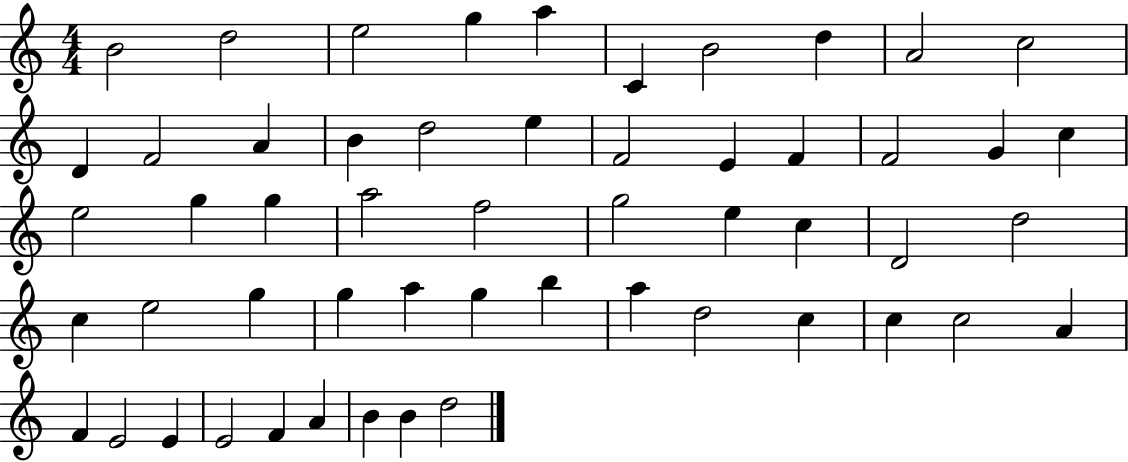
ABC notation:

X:1
T:
M:4/4
L:1/8
K:C
B4 d4 | e4 g2 a2 | C2 B4 d2 | A4 c4 |
D2 F4 A2 | B2 d4 e2 | F4 E2 F2 | F4 G2 c2 |
e4 g2 g2 | a4 f4 | g4 e2 c2 | D4 d4 |
c2 e4 g2 | g2 a2 g2 b2 | a2 d4 c2 | c2 c4 A2 |
F2 E4 E2 | E4 F2 A2 | B2 B2 d4 |]